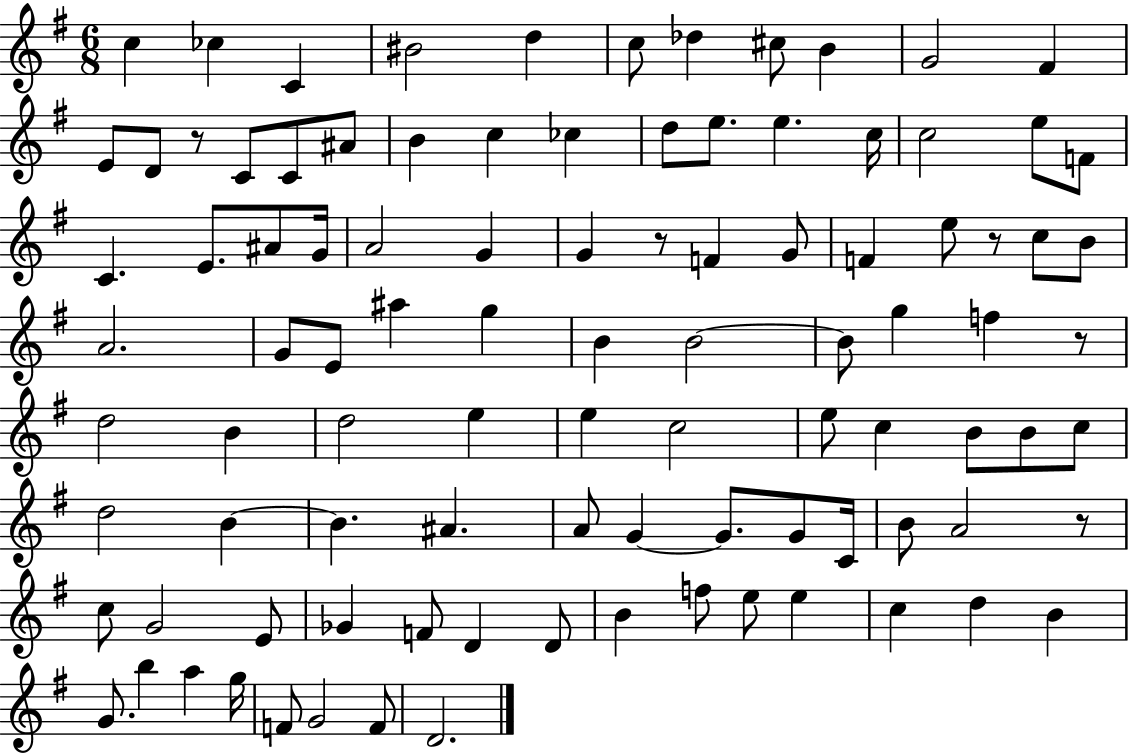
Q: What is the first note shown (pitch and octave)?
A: C5